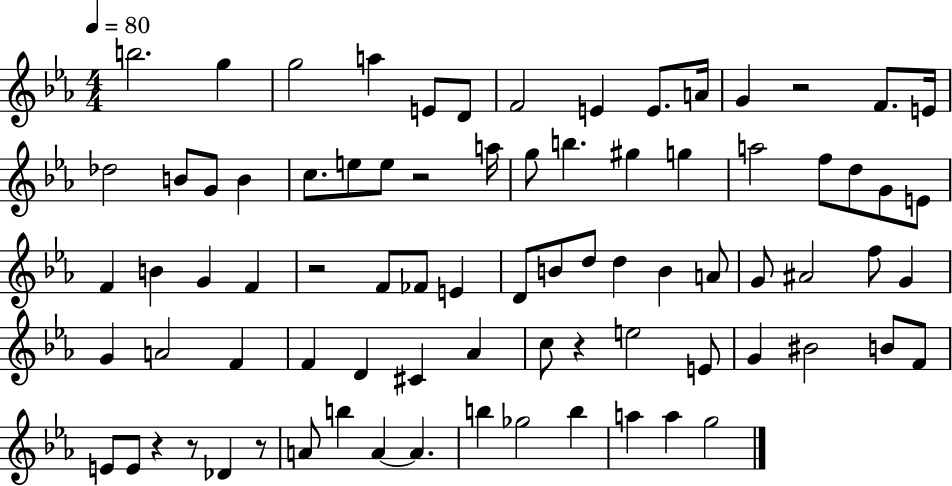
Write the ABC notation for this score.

X:1
T:
M:4/4
L:1/8
Q:1/4=80
K:Eb
=b6 g2 | g4 =a2 =E D | F4 =E2 =E3/2 =A/2 | G2 z4 F3/2 =E/2 |
_d4 =B G =B2 | c3/2 =e =e z4 =a/2 | g =b3 ^g2 =g2 | =a4 f d G =E |
F2 =B2 G2 F2 | z4 F _F =E2 | D =B d d2 =B2 =A | G ^A4 f G2 |
G2 =A4 F2 | F2 D2 ^C2 A2 | c z2 =e4 =E | G2 ^B4 =B F |
=E =E z2 z _D2 z | =A =b2 =A2- =A3 | =b2 _g4 =b2 | =a2 =a2 g4 |]